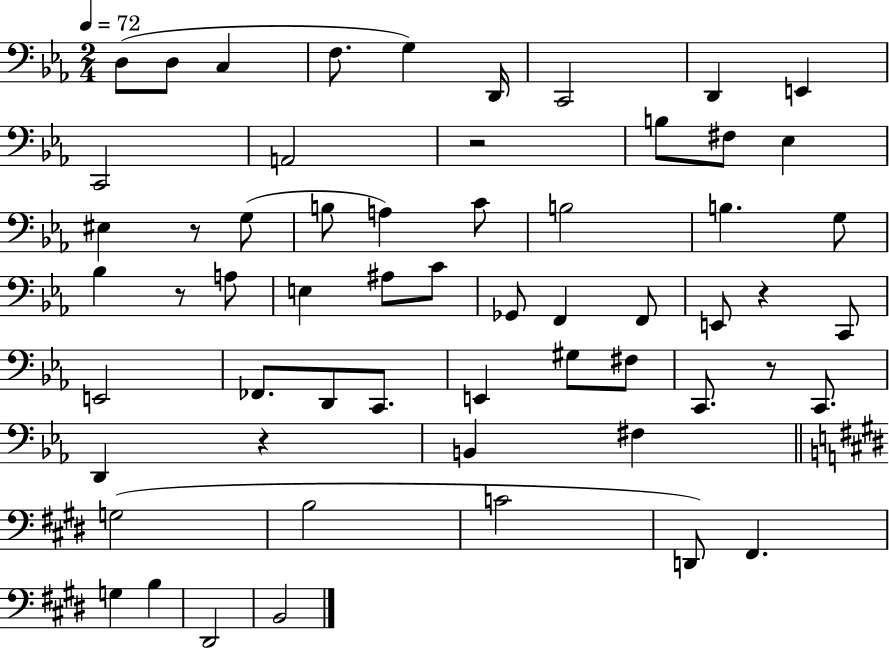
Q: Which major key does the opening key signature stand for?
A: Eb major